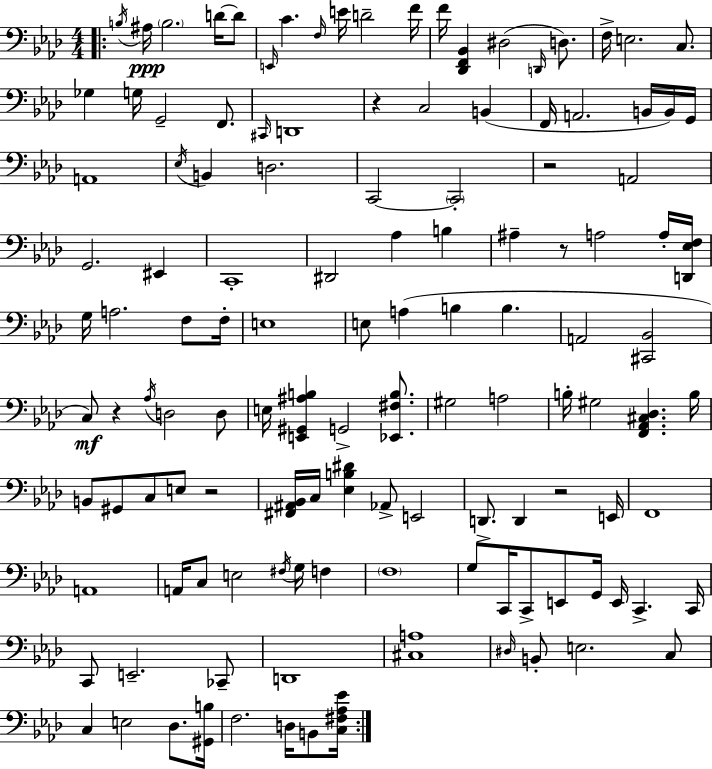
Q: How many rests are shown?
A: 6